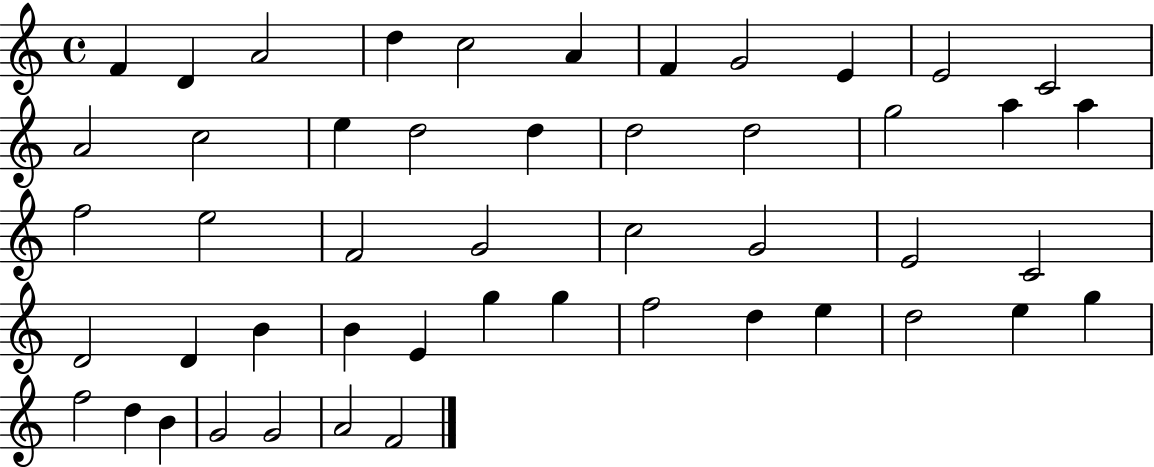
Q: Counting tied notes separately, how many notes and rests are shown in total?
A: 49